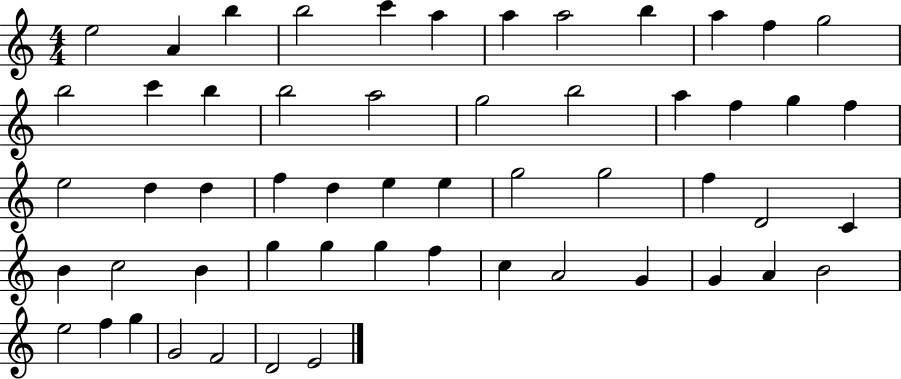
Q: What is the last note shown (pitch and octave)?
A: E4